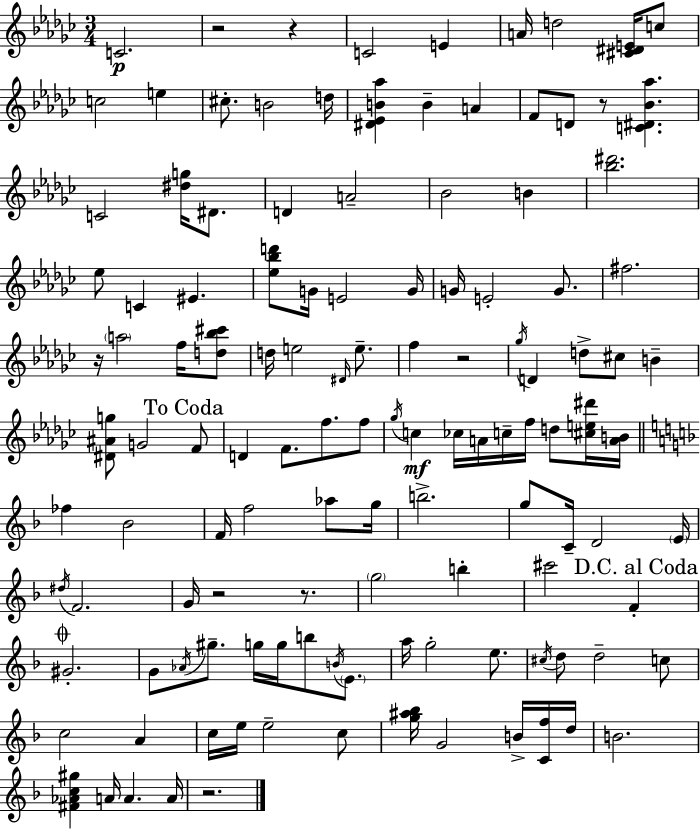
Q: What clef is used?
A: treble